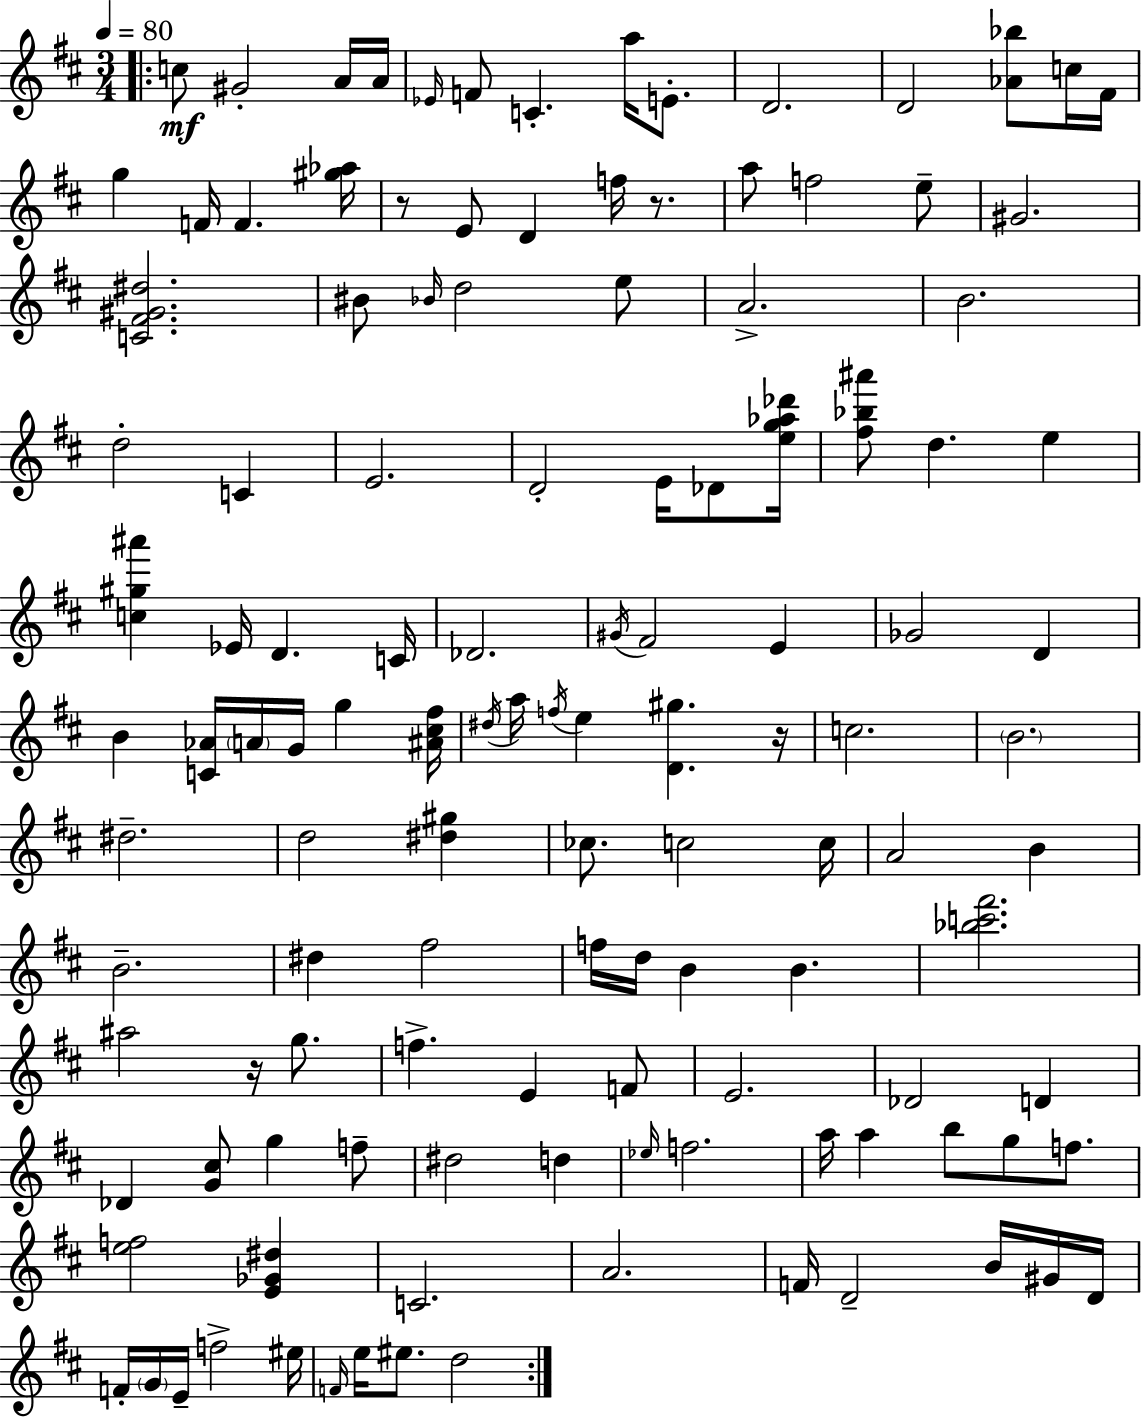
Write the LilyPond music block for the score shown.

{
  \clef treble
  \numericTimeSignature
  \time 3/4
  \key d \major
  \tempo 4 = 80
  \repeat volta 2 { \bar ".|:" c''8\mf gis'2-. a'16 a'16 | \grace { ees'16 } f'8 c'4.-. a''16 e'8.-. | d'2. | d'2 <aes' bes''>8 c''16 fis'16 | \break g''4 f'16 f'4. <gis'' aes''>16 | r8 e'8 d'4 f''16 r8. | a''8 f''2 e''8-- | gis'2. | \break <c' fis' gis' dis''>2. | bis'8 \grace { bes'16 } d''2 e''8 | a'2.-> | b'2. | \break d''2-. c'4 | e'2. | d'2-. e'16 des'8 <e'' g'' aes'' des'''>16 | <fis'' bes'' ais'''>8 d''4. e''4 | \break <c'' gis'' ais'''>4 ees'16 d'4. c'16 | des'2. | \acciaccatura { gis'16 } fis'2 e'4 | ges'2 d'4 | \break b'4 <c' aes'>16 \parenthesize a'16 g'16 g''4 <ais' cis'' fis''>16 | \acciaccatura { dis''16 } a''16 \acciaccatura { f''16 } e''4 <d' gis''>4. r16 | c''2. | \parenthesize b'2. | \break dis''2.-- | d''2 <dis'' gis''>4 | ces''8. c''2 c''16 | a'2 b'4 | \break b'2.-- | dis''4 fis''2 | f''16 d''16 b'4 b'4. | <bes'' c''' fis'''>2. | \break ais''2 r16 g''8. | f''4.-> e'4 f'8 | e'2. | des'2 d'4 | \break des'4 <g' cis''>8 g''4 f''8-- | dis''2 d''4 | \grace { ees''16 } f''2. | a''16 a''4 b''8 g''8 f''8. | \break <e'' f''>2 <e' ges' dis''>4 | c'2. | a'2. | f'16 d'2-- b'16 gis'16 d'16 | \break f'16-. \parenthesize g'16 e'16-- f''2-> eis''16 | \grace { f'16 } e''16 eis''8. d''2 | }
}